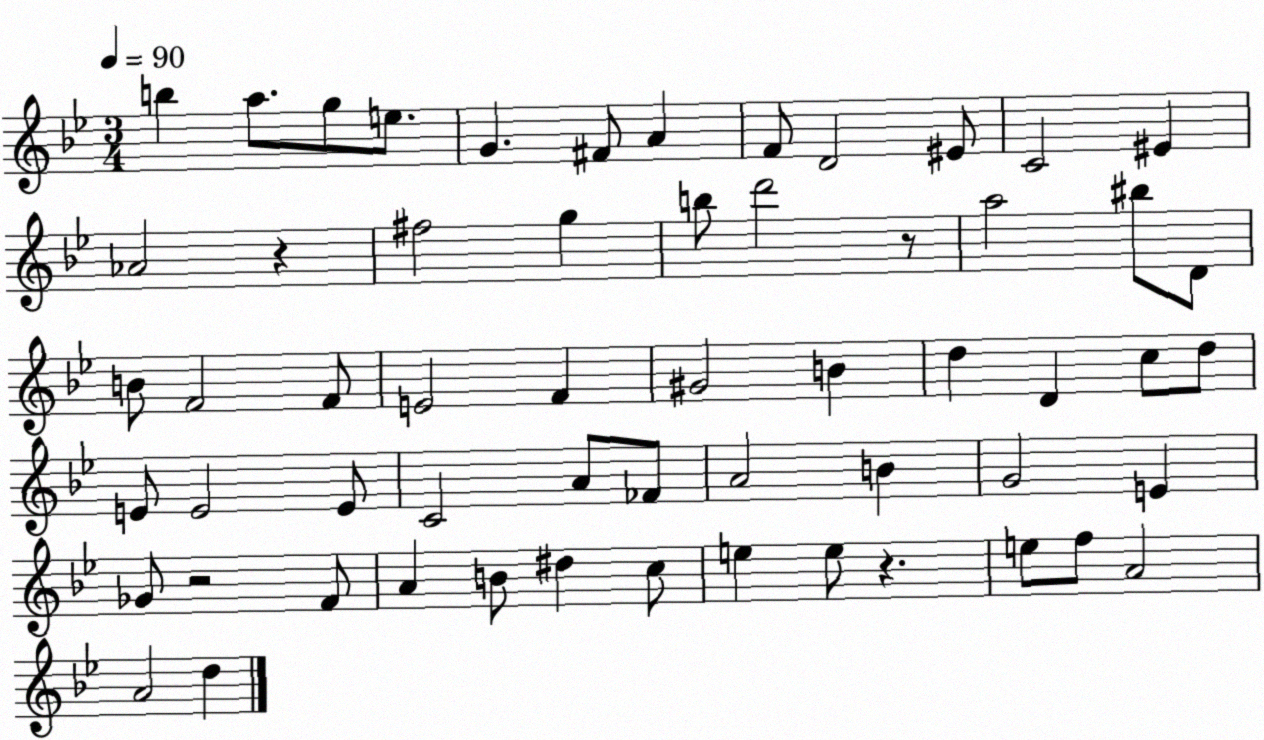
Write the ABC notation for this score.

X:1
T:
M:3/4
L:1/8
Q:1/4=90
K:Bb
=b2 a3/2 g =e3/2 | G3 ^F A2 | F D4 ^E | C4 ^E2 |
_A4 z2 | ^f4 g2 | =b d'4 z | a4 ^b D |
=B F4 F | =E4 F2 | ^G4 =B2 | d2 D2 c d |
=E =E4 =E | C4 A _F | A4 =B2 | G4 =E2 |
_G z4 F | A2 =B ^d2 c | =e2 =e z3 | =e f A4 |
A4 d2 |]